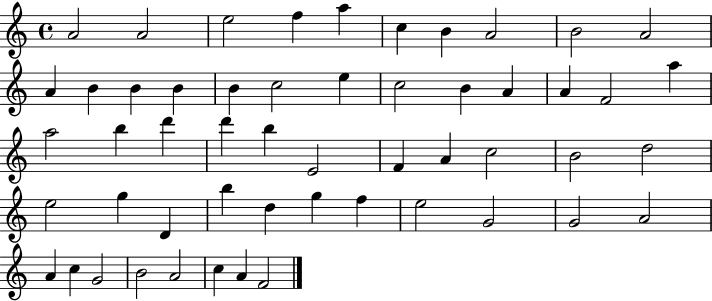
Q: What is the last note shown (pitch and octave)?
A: F4